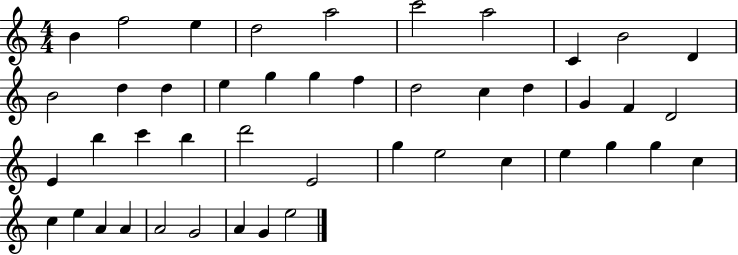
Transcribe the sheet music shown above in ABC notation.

X:1
T:
M:4/4
L:1/8
K:C
B2 f4 e2 | d4 a4 | c'4 a4 | C2 B4 D2 |
B4 d2 d2 | e2 g2 g2 f2 | d4 c2 d2 | G2 F2 D4 |
E2 b2 c'2 b2 | d'4 E4 | g2 e4 c2 | e2 g2 g2 c2 |
c2 e2 A2 A2 | A4 G4 | A2 G2 e4 |]